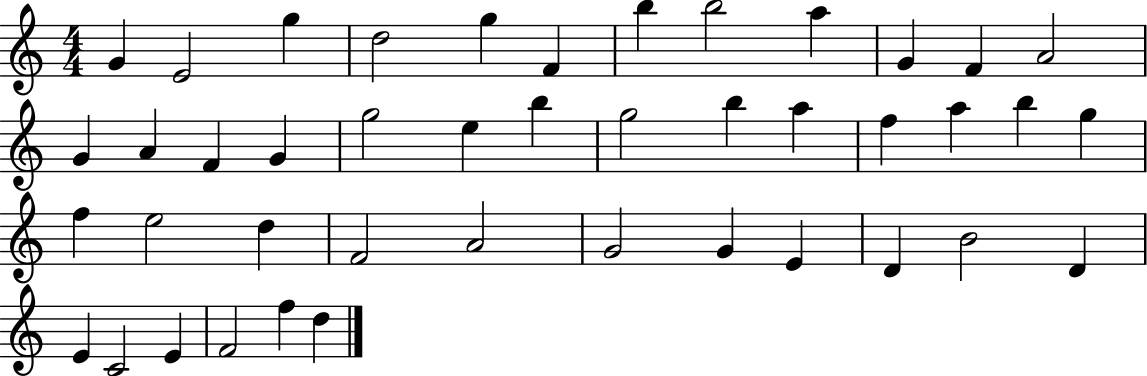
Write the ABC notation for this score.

X:1
T:
M:4/4
L:1/8
K:C
G2 E4 g2 | d4 g2 F2 | b2 b4 a2 | G2 F2 A4 |
G2 A2 F2 G2 | g4 e2 b2 | g4 b2 a2 | f2 a2 b2 g2 |
f2 e4 d2 | F4 A4 | G4 G2 E2 | D2 B4 D2 |
E2 C4 E2 | F4 f2 d2 |]